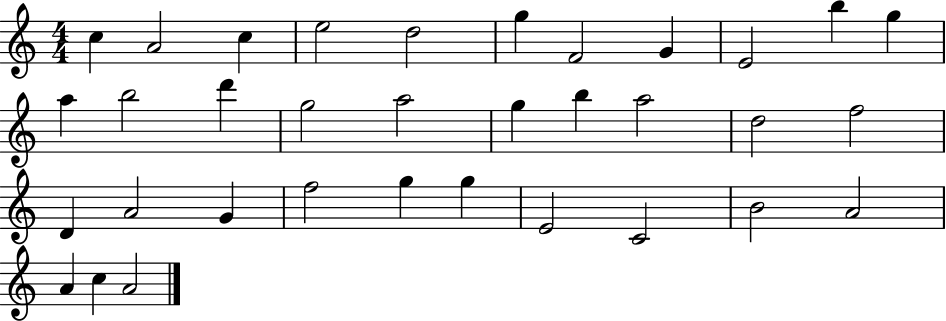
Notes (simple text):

C5/q A4/h C5/q E5/h D5/h G5/q F4/h G4/q E4/h B5/q G5/q A5/q B5/h D6/q G5/h A5/h G5/q B5/q A5/h D5/h F5/h D4/q A4/h G4/q F5/h G5/q G5/q E4/h C4/h B4/h A4/h A4/q C5/q A4/h